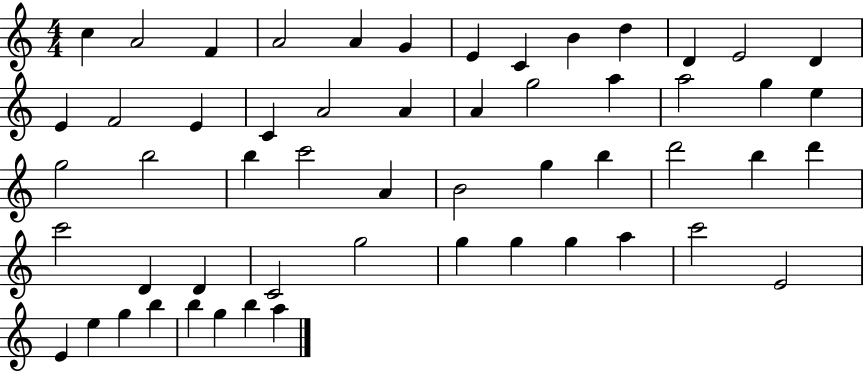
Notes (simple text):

C5/q A4/h F4/q A4/h A4/q G4/q E4/q C4/q B4/q D5/q D4/q E4/h D4/q E4/q F4/h E4/q C4/q A4/h A4/q A4/q G5/h A5/q A5/h G5/q E5/q G5/h B5/h B5/q C6/h A4/q B4/h G5/q B5/q D6/h B5/q D6/q C6/h D4/q D4/q C4/h G5/h G5/q G5/q G5/q A5/q C6/h E4/h E4/q E5/q G5/q B5/q B5/q G5/q B5/q A5/q